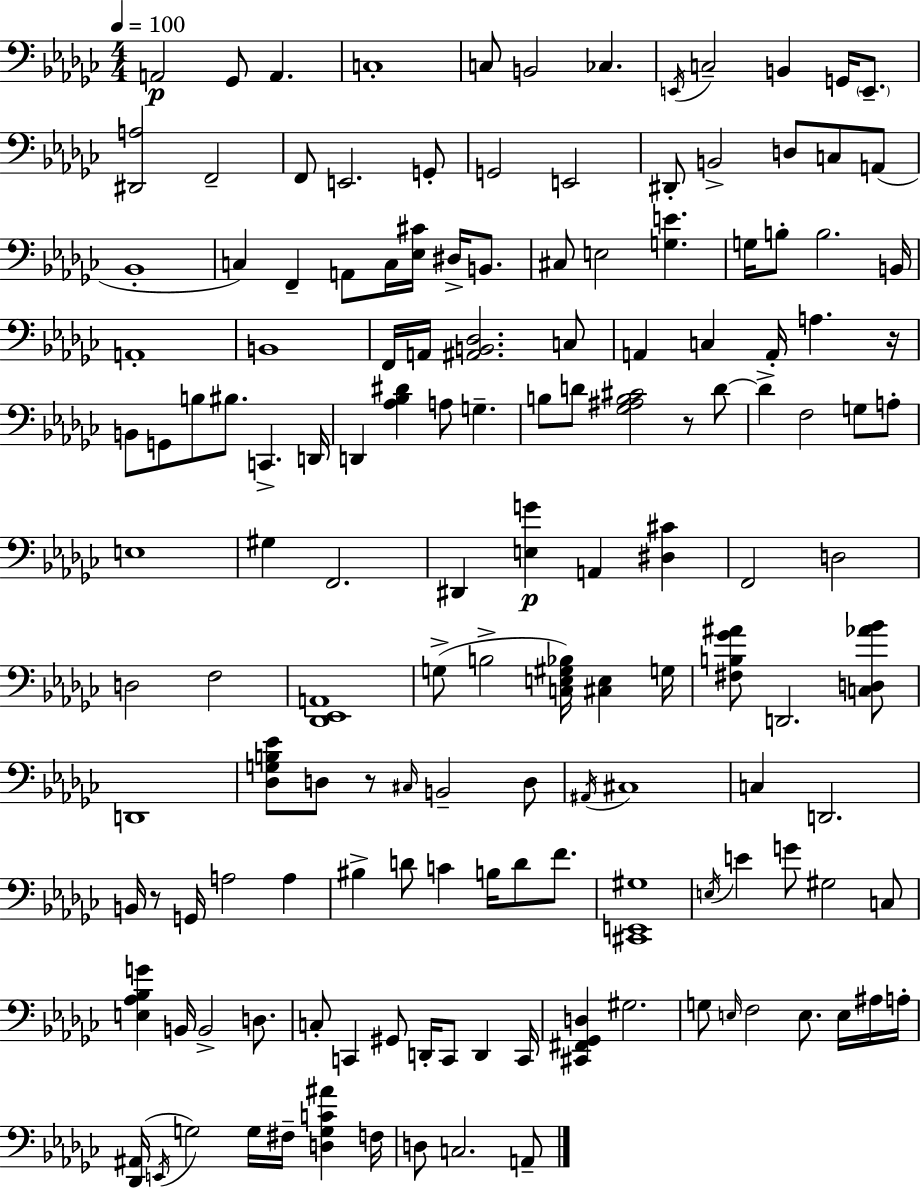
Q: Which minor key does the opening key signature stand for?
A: Eb minor